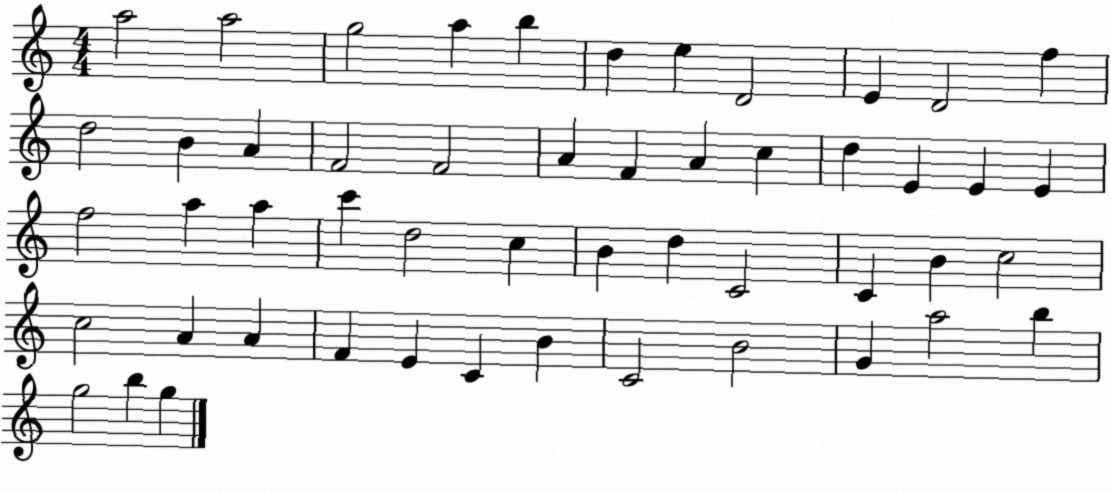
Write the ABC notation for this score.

X:1
T:
M:4/4
L:1/8
K:C
a4 a4 | g4 a2 b2 | d2 e2 D4 | E2 D4 f2 |
d4 B2 A2 | F4 F4 | A2 F2 A2 c2 | d2 E2 E2 E2 |
f4 a2 a2 | c'2 d4 c2 | B2 d2 C4 | C2 B2 c4 |
c4 A2 A2 | F2 E2 C2 B2 | C4 B4 | G2 a4 b2 |
g4 b2 g2 |]